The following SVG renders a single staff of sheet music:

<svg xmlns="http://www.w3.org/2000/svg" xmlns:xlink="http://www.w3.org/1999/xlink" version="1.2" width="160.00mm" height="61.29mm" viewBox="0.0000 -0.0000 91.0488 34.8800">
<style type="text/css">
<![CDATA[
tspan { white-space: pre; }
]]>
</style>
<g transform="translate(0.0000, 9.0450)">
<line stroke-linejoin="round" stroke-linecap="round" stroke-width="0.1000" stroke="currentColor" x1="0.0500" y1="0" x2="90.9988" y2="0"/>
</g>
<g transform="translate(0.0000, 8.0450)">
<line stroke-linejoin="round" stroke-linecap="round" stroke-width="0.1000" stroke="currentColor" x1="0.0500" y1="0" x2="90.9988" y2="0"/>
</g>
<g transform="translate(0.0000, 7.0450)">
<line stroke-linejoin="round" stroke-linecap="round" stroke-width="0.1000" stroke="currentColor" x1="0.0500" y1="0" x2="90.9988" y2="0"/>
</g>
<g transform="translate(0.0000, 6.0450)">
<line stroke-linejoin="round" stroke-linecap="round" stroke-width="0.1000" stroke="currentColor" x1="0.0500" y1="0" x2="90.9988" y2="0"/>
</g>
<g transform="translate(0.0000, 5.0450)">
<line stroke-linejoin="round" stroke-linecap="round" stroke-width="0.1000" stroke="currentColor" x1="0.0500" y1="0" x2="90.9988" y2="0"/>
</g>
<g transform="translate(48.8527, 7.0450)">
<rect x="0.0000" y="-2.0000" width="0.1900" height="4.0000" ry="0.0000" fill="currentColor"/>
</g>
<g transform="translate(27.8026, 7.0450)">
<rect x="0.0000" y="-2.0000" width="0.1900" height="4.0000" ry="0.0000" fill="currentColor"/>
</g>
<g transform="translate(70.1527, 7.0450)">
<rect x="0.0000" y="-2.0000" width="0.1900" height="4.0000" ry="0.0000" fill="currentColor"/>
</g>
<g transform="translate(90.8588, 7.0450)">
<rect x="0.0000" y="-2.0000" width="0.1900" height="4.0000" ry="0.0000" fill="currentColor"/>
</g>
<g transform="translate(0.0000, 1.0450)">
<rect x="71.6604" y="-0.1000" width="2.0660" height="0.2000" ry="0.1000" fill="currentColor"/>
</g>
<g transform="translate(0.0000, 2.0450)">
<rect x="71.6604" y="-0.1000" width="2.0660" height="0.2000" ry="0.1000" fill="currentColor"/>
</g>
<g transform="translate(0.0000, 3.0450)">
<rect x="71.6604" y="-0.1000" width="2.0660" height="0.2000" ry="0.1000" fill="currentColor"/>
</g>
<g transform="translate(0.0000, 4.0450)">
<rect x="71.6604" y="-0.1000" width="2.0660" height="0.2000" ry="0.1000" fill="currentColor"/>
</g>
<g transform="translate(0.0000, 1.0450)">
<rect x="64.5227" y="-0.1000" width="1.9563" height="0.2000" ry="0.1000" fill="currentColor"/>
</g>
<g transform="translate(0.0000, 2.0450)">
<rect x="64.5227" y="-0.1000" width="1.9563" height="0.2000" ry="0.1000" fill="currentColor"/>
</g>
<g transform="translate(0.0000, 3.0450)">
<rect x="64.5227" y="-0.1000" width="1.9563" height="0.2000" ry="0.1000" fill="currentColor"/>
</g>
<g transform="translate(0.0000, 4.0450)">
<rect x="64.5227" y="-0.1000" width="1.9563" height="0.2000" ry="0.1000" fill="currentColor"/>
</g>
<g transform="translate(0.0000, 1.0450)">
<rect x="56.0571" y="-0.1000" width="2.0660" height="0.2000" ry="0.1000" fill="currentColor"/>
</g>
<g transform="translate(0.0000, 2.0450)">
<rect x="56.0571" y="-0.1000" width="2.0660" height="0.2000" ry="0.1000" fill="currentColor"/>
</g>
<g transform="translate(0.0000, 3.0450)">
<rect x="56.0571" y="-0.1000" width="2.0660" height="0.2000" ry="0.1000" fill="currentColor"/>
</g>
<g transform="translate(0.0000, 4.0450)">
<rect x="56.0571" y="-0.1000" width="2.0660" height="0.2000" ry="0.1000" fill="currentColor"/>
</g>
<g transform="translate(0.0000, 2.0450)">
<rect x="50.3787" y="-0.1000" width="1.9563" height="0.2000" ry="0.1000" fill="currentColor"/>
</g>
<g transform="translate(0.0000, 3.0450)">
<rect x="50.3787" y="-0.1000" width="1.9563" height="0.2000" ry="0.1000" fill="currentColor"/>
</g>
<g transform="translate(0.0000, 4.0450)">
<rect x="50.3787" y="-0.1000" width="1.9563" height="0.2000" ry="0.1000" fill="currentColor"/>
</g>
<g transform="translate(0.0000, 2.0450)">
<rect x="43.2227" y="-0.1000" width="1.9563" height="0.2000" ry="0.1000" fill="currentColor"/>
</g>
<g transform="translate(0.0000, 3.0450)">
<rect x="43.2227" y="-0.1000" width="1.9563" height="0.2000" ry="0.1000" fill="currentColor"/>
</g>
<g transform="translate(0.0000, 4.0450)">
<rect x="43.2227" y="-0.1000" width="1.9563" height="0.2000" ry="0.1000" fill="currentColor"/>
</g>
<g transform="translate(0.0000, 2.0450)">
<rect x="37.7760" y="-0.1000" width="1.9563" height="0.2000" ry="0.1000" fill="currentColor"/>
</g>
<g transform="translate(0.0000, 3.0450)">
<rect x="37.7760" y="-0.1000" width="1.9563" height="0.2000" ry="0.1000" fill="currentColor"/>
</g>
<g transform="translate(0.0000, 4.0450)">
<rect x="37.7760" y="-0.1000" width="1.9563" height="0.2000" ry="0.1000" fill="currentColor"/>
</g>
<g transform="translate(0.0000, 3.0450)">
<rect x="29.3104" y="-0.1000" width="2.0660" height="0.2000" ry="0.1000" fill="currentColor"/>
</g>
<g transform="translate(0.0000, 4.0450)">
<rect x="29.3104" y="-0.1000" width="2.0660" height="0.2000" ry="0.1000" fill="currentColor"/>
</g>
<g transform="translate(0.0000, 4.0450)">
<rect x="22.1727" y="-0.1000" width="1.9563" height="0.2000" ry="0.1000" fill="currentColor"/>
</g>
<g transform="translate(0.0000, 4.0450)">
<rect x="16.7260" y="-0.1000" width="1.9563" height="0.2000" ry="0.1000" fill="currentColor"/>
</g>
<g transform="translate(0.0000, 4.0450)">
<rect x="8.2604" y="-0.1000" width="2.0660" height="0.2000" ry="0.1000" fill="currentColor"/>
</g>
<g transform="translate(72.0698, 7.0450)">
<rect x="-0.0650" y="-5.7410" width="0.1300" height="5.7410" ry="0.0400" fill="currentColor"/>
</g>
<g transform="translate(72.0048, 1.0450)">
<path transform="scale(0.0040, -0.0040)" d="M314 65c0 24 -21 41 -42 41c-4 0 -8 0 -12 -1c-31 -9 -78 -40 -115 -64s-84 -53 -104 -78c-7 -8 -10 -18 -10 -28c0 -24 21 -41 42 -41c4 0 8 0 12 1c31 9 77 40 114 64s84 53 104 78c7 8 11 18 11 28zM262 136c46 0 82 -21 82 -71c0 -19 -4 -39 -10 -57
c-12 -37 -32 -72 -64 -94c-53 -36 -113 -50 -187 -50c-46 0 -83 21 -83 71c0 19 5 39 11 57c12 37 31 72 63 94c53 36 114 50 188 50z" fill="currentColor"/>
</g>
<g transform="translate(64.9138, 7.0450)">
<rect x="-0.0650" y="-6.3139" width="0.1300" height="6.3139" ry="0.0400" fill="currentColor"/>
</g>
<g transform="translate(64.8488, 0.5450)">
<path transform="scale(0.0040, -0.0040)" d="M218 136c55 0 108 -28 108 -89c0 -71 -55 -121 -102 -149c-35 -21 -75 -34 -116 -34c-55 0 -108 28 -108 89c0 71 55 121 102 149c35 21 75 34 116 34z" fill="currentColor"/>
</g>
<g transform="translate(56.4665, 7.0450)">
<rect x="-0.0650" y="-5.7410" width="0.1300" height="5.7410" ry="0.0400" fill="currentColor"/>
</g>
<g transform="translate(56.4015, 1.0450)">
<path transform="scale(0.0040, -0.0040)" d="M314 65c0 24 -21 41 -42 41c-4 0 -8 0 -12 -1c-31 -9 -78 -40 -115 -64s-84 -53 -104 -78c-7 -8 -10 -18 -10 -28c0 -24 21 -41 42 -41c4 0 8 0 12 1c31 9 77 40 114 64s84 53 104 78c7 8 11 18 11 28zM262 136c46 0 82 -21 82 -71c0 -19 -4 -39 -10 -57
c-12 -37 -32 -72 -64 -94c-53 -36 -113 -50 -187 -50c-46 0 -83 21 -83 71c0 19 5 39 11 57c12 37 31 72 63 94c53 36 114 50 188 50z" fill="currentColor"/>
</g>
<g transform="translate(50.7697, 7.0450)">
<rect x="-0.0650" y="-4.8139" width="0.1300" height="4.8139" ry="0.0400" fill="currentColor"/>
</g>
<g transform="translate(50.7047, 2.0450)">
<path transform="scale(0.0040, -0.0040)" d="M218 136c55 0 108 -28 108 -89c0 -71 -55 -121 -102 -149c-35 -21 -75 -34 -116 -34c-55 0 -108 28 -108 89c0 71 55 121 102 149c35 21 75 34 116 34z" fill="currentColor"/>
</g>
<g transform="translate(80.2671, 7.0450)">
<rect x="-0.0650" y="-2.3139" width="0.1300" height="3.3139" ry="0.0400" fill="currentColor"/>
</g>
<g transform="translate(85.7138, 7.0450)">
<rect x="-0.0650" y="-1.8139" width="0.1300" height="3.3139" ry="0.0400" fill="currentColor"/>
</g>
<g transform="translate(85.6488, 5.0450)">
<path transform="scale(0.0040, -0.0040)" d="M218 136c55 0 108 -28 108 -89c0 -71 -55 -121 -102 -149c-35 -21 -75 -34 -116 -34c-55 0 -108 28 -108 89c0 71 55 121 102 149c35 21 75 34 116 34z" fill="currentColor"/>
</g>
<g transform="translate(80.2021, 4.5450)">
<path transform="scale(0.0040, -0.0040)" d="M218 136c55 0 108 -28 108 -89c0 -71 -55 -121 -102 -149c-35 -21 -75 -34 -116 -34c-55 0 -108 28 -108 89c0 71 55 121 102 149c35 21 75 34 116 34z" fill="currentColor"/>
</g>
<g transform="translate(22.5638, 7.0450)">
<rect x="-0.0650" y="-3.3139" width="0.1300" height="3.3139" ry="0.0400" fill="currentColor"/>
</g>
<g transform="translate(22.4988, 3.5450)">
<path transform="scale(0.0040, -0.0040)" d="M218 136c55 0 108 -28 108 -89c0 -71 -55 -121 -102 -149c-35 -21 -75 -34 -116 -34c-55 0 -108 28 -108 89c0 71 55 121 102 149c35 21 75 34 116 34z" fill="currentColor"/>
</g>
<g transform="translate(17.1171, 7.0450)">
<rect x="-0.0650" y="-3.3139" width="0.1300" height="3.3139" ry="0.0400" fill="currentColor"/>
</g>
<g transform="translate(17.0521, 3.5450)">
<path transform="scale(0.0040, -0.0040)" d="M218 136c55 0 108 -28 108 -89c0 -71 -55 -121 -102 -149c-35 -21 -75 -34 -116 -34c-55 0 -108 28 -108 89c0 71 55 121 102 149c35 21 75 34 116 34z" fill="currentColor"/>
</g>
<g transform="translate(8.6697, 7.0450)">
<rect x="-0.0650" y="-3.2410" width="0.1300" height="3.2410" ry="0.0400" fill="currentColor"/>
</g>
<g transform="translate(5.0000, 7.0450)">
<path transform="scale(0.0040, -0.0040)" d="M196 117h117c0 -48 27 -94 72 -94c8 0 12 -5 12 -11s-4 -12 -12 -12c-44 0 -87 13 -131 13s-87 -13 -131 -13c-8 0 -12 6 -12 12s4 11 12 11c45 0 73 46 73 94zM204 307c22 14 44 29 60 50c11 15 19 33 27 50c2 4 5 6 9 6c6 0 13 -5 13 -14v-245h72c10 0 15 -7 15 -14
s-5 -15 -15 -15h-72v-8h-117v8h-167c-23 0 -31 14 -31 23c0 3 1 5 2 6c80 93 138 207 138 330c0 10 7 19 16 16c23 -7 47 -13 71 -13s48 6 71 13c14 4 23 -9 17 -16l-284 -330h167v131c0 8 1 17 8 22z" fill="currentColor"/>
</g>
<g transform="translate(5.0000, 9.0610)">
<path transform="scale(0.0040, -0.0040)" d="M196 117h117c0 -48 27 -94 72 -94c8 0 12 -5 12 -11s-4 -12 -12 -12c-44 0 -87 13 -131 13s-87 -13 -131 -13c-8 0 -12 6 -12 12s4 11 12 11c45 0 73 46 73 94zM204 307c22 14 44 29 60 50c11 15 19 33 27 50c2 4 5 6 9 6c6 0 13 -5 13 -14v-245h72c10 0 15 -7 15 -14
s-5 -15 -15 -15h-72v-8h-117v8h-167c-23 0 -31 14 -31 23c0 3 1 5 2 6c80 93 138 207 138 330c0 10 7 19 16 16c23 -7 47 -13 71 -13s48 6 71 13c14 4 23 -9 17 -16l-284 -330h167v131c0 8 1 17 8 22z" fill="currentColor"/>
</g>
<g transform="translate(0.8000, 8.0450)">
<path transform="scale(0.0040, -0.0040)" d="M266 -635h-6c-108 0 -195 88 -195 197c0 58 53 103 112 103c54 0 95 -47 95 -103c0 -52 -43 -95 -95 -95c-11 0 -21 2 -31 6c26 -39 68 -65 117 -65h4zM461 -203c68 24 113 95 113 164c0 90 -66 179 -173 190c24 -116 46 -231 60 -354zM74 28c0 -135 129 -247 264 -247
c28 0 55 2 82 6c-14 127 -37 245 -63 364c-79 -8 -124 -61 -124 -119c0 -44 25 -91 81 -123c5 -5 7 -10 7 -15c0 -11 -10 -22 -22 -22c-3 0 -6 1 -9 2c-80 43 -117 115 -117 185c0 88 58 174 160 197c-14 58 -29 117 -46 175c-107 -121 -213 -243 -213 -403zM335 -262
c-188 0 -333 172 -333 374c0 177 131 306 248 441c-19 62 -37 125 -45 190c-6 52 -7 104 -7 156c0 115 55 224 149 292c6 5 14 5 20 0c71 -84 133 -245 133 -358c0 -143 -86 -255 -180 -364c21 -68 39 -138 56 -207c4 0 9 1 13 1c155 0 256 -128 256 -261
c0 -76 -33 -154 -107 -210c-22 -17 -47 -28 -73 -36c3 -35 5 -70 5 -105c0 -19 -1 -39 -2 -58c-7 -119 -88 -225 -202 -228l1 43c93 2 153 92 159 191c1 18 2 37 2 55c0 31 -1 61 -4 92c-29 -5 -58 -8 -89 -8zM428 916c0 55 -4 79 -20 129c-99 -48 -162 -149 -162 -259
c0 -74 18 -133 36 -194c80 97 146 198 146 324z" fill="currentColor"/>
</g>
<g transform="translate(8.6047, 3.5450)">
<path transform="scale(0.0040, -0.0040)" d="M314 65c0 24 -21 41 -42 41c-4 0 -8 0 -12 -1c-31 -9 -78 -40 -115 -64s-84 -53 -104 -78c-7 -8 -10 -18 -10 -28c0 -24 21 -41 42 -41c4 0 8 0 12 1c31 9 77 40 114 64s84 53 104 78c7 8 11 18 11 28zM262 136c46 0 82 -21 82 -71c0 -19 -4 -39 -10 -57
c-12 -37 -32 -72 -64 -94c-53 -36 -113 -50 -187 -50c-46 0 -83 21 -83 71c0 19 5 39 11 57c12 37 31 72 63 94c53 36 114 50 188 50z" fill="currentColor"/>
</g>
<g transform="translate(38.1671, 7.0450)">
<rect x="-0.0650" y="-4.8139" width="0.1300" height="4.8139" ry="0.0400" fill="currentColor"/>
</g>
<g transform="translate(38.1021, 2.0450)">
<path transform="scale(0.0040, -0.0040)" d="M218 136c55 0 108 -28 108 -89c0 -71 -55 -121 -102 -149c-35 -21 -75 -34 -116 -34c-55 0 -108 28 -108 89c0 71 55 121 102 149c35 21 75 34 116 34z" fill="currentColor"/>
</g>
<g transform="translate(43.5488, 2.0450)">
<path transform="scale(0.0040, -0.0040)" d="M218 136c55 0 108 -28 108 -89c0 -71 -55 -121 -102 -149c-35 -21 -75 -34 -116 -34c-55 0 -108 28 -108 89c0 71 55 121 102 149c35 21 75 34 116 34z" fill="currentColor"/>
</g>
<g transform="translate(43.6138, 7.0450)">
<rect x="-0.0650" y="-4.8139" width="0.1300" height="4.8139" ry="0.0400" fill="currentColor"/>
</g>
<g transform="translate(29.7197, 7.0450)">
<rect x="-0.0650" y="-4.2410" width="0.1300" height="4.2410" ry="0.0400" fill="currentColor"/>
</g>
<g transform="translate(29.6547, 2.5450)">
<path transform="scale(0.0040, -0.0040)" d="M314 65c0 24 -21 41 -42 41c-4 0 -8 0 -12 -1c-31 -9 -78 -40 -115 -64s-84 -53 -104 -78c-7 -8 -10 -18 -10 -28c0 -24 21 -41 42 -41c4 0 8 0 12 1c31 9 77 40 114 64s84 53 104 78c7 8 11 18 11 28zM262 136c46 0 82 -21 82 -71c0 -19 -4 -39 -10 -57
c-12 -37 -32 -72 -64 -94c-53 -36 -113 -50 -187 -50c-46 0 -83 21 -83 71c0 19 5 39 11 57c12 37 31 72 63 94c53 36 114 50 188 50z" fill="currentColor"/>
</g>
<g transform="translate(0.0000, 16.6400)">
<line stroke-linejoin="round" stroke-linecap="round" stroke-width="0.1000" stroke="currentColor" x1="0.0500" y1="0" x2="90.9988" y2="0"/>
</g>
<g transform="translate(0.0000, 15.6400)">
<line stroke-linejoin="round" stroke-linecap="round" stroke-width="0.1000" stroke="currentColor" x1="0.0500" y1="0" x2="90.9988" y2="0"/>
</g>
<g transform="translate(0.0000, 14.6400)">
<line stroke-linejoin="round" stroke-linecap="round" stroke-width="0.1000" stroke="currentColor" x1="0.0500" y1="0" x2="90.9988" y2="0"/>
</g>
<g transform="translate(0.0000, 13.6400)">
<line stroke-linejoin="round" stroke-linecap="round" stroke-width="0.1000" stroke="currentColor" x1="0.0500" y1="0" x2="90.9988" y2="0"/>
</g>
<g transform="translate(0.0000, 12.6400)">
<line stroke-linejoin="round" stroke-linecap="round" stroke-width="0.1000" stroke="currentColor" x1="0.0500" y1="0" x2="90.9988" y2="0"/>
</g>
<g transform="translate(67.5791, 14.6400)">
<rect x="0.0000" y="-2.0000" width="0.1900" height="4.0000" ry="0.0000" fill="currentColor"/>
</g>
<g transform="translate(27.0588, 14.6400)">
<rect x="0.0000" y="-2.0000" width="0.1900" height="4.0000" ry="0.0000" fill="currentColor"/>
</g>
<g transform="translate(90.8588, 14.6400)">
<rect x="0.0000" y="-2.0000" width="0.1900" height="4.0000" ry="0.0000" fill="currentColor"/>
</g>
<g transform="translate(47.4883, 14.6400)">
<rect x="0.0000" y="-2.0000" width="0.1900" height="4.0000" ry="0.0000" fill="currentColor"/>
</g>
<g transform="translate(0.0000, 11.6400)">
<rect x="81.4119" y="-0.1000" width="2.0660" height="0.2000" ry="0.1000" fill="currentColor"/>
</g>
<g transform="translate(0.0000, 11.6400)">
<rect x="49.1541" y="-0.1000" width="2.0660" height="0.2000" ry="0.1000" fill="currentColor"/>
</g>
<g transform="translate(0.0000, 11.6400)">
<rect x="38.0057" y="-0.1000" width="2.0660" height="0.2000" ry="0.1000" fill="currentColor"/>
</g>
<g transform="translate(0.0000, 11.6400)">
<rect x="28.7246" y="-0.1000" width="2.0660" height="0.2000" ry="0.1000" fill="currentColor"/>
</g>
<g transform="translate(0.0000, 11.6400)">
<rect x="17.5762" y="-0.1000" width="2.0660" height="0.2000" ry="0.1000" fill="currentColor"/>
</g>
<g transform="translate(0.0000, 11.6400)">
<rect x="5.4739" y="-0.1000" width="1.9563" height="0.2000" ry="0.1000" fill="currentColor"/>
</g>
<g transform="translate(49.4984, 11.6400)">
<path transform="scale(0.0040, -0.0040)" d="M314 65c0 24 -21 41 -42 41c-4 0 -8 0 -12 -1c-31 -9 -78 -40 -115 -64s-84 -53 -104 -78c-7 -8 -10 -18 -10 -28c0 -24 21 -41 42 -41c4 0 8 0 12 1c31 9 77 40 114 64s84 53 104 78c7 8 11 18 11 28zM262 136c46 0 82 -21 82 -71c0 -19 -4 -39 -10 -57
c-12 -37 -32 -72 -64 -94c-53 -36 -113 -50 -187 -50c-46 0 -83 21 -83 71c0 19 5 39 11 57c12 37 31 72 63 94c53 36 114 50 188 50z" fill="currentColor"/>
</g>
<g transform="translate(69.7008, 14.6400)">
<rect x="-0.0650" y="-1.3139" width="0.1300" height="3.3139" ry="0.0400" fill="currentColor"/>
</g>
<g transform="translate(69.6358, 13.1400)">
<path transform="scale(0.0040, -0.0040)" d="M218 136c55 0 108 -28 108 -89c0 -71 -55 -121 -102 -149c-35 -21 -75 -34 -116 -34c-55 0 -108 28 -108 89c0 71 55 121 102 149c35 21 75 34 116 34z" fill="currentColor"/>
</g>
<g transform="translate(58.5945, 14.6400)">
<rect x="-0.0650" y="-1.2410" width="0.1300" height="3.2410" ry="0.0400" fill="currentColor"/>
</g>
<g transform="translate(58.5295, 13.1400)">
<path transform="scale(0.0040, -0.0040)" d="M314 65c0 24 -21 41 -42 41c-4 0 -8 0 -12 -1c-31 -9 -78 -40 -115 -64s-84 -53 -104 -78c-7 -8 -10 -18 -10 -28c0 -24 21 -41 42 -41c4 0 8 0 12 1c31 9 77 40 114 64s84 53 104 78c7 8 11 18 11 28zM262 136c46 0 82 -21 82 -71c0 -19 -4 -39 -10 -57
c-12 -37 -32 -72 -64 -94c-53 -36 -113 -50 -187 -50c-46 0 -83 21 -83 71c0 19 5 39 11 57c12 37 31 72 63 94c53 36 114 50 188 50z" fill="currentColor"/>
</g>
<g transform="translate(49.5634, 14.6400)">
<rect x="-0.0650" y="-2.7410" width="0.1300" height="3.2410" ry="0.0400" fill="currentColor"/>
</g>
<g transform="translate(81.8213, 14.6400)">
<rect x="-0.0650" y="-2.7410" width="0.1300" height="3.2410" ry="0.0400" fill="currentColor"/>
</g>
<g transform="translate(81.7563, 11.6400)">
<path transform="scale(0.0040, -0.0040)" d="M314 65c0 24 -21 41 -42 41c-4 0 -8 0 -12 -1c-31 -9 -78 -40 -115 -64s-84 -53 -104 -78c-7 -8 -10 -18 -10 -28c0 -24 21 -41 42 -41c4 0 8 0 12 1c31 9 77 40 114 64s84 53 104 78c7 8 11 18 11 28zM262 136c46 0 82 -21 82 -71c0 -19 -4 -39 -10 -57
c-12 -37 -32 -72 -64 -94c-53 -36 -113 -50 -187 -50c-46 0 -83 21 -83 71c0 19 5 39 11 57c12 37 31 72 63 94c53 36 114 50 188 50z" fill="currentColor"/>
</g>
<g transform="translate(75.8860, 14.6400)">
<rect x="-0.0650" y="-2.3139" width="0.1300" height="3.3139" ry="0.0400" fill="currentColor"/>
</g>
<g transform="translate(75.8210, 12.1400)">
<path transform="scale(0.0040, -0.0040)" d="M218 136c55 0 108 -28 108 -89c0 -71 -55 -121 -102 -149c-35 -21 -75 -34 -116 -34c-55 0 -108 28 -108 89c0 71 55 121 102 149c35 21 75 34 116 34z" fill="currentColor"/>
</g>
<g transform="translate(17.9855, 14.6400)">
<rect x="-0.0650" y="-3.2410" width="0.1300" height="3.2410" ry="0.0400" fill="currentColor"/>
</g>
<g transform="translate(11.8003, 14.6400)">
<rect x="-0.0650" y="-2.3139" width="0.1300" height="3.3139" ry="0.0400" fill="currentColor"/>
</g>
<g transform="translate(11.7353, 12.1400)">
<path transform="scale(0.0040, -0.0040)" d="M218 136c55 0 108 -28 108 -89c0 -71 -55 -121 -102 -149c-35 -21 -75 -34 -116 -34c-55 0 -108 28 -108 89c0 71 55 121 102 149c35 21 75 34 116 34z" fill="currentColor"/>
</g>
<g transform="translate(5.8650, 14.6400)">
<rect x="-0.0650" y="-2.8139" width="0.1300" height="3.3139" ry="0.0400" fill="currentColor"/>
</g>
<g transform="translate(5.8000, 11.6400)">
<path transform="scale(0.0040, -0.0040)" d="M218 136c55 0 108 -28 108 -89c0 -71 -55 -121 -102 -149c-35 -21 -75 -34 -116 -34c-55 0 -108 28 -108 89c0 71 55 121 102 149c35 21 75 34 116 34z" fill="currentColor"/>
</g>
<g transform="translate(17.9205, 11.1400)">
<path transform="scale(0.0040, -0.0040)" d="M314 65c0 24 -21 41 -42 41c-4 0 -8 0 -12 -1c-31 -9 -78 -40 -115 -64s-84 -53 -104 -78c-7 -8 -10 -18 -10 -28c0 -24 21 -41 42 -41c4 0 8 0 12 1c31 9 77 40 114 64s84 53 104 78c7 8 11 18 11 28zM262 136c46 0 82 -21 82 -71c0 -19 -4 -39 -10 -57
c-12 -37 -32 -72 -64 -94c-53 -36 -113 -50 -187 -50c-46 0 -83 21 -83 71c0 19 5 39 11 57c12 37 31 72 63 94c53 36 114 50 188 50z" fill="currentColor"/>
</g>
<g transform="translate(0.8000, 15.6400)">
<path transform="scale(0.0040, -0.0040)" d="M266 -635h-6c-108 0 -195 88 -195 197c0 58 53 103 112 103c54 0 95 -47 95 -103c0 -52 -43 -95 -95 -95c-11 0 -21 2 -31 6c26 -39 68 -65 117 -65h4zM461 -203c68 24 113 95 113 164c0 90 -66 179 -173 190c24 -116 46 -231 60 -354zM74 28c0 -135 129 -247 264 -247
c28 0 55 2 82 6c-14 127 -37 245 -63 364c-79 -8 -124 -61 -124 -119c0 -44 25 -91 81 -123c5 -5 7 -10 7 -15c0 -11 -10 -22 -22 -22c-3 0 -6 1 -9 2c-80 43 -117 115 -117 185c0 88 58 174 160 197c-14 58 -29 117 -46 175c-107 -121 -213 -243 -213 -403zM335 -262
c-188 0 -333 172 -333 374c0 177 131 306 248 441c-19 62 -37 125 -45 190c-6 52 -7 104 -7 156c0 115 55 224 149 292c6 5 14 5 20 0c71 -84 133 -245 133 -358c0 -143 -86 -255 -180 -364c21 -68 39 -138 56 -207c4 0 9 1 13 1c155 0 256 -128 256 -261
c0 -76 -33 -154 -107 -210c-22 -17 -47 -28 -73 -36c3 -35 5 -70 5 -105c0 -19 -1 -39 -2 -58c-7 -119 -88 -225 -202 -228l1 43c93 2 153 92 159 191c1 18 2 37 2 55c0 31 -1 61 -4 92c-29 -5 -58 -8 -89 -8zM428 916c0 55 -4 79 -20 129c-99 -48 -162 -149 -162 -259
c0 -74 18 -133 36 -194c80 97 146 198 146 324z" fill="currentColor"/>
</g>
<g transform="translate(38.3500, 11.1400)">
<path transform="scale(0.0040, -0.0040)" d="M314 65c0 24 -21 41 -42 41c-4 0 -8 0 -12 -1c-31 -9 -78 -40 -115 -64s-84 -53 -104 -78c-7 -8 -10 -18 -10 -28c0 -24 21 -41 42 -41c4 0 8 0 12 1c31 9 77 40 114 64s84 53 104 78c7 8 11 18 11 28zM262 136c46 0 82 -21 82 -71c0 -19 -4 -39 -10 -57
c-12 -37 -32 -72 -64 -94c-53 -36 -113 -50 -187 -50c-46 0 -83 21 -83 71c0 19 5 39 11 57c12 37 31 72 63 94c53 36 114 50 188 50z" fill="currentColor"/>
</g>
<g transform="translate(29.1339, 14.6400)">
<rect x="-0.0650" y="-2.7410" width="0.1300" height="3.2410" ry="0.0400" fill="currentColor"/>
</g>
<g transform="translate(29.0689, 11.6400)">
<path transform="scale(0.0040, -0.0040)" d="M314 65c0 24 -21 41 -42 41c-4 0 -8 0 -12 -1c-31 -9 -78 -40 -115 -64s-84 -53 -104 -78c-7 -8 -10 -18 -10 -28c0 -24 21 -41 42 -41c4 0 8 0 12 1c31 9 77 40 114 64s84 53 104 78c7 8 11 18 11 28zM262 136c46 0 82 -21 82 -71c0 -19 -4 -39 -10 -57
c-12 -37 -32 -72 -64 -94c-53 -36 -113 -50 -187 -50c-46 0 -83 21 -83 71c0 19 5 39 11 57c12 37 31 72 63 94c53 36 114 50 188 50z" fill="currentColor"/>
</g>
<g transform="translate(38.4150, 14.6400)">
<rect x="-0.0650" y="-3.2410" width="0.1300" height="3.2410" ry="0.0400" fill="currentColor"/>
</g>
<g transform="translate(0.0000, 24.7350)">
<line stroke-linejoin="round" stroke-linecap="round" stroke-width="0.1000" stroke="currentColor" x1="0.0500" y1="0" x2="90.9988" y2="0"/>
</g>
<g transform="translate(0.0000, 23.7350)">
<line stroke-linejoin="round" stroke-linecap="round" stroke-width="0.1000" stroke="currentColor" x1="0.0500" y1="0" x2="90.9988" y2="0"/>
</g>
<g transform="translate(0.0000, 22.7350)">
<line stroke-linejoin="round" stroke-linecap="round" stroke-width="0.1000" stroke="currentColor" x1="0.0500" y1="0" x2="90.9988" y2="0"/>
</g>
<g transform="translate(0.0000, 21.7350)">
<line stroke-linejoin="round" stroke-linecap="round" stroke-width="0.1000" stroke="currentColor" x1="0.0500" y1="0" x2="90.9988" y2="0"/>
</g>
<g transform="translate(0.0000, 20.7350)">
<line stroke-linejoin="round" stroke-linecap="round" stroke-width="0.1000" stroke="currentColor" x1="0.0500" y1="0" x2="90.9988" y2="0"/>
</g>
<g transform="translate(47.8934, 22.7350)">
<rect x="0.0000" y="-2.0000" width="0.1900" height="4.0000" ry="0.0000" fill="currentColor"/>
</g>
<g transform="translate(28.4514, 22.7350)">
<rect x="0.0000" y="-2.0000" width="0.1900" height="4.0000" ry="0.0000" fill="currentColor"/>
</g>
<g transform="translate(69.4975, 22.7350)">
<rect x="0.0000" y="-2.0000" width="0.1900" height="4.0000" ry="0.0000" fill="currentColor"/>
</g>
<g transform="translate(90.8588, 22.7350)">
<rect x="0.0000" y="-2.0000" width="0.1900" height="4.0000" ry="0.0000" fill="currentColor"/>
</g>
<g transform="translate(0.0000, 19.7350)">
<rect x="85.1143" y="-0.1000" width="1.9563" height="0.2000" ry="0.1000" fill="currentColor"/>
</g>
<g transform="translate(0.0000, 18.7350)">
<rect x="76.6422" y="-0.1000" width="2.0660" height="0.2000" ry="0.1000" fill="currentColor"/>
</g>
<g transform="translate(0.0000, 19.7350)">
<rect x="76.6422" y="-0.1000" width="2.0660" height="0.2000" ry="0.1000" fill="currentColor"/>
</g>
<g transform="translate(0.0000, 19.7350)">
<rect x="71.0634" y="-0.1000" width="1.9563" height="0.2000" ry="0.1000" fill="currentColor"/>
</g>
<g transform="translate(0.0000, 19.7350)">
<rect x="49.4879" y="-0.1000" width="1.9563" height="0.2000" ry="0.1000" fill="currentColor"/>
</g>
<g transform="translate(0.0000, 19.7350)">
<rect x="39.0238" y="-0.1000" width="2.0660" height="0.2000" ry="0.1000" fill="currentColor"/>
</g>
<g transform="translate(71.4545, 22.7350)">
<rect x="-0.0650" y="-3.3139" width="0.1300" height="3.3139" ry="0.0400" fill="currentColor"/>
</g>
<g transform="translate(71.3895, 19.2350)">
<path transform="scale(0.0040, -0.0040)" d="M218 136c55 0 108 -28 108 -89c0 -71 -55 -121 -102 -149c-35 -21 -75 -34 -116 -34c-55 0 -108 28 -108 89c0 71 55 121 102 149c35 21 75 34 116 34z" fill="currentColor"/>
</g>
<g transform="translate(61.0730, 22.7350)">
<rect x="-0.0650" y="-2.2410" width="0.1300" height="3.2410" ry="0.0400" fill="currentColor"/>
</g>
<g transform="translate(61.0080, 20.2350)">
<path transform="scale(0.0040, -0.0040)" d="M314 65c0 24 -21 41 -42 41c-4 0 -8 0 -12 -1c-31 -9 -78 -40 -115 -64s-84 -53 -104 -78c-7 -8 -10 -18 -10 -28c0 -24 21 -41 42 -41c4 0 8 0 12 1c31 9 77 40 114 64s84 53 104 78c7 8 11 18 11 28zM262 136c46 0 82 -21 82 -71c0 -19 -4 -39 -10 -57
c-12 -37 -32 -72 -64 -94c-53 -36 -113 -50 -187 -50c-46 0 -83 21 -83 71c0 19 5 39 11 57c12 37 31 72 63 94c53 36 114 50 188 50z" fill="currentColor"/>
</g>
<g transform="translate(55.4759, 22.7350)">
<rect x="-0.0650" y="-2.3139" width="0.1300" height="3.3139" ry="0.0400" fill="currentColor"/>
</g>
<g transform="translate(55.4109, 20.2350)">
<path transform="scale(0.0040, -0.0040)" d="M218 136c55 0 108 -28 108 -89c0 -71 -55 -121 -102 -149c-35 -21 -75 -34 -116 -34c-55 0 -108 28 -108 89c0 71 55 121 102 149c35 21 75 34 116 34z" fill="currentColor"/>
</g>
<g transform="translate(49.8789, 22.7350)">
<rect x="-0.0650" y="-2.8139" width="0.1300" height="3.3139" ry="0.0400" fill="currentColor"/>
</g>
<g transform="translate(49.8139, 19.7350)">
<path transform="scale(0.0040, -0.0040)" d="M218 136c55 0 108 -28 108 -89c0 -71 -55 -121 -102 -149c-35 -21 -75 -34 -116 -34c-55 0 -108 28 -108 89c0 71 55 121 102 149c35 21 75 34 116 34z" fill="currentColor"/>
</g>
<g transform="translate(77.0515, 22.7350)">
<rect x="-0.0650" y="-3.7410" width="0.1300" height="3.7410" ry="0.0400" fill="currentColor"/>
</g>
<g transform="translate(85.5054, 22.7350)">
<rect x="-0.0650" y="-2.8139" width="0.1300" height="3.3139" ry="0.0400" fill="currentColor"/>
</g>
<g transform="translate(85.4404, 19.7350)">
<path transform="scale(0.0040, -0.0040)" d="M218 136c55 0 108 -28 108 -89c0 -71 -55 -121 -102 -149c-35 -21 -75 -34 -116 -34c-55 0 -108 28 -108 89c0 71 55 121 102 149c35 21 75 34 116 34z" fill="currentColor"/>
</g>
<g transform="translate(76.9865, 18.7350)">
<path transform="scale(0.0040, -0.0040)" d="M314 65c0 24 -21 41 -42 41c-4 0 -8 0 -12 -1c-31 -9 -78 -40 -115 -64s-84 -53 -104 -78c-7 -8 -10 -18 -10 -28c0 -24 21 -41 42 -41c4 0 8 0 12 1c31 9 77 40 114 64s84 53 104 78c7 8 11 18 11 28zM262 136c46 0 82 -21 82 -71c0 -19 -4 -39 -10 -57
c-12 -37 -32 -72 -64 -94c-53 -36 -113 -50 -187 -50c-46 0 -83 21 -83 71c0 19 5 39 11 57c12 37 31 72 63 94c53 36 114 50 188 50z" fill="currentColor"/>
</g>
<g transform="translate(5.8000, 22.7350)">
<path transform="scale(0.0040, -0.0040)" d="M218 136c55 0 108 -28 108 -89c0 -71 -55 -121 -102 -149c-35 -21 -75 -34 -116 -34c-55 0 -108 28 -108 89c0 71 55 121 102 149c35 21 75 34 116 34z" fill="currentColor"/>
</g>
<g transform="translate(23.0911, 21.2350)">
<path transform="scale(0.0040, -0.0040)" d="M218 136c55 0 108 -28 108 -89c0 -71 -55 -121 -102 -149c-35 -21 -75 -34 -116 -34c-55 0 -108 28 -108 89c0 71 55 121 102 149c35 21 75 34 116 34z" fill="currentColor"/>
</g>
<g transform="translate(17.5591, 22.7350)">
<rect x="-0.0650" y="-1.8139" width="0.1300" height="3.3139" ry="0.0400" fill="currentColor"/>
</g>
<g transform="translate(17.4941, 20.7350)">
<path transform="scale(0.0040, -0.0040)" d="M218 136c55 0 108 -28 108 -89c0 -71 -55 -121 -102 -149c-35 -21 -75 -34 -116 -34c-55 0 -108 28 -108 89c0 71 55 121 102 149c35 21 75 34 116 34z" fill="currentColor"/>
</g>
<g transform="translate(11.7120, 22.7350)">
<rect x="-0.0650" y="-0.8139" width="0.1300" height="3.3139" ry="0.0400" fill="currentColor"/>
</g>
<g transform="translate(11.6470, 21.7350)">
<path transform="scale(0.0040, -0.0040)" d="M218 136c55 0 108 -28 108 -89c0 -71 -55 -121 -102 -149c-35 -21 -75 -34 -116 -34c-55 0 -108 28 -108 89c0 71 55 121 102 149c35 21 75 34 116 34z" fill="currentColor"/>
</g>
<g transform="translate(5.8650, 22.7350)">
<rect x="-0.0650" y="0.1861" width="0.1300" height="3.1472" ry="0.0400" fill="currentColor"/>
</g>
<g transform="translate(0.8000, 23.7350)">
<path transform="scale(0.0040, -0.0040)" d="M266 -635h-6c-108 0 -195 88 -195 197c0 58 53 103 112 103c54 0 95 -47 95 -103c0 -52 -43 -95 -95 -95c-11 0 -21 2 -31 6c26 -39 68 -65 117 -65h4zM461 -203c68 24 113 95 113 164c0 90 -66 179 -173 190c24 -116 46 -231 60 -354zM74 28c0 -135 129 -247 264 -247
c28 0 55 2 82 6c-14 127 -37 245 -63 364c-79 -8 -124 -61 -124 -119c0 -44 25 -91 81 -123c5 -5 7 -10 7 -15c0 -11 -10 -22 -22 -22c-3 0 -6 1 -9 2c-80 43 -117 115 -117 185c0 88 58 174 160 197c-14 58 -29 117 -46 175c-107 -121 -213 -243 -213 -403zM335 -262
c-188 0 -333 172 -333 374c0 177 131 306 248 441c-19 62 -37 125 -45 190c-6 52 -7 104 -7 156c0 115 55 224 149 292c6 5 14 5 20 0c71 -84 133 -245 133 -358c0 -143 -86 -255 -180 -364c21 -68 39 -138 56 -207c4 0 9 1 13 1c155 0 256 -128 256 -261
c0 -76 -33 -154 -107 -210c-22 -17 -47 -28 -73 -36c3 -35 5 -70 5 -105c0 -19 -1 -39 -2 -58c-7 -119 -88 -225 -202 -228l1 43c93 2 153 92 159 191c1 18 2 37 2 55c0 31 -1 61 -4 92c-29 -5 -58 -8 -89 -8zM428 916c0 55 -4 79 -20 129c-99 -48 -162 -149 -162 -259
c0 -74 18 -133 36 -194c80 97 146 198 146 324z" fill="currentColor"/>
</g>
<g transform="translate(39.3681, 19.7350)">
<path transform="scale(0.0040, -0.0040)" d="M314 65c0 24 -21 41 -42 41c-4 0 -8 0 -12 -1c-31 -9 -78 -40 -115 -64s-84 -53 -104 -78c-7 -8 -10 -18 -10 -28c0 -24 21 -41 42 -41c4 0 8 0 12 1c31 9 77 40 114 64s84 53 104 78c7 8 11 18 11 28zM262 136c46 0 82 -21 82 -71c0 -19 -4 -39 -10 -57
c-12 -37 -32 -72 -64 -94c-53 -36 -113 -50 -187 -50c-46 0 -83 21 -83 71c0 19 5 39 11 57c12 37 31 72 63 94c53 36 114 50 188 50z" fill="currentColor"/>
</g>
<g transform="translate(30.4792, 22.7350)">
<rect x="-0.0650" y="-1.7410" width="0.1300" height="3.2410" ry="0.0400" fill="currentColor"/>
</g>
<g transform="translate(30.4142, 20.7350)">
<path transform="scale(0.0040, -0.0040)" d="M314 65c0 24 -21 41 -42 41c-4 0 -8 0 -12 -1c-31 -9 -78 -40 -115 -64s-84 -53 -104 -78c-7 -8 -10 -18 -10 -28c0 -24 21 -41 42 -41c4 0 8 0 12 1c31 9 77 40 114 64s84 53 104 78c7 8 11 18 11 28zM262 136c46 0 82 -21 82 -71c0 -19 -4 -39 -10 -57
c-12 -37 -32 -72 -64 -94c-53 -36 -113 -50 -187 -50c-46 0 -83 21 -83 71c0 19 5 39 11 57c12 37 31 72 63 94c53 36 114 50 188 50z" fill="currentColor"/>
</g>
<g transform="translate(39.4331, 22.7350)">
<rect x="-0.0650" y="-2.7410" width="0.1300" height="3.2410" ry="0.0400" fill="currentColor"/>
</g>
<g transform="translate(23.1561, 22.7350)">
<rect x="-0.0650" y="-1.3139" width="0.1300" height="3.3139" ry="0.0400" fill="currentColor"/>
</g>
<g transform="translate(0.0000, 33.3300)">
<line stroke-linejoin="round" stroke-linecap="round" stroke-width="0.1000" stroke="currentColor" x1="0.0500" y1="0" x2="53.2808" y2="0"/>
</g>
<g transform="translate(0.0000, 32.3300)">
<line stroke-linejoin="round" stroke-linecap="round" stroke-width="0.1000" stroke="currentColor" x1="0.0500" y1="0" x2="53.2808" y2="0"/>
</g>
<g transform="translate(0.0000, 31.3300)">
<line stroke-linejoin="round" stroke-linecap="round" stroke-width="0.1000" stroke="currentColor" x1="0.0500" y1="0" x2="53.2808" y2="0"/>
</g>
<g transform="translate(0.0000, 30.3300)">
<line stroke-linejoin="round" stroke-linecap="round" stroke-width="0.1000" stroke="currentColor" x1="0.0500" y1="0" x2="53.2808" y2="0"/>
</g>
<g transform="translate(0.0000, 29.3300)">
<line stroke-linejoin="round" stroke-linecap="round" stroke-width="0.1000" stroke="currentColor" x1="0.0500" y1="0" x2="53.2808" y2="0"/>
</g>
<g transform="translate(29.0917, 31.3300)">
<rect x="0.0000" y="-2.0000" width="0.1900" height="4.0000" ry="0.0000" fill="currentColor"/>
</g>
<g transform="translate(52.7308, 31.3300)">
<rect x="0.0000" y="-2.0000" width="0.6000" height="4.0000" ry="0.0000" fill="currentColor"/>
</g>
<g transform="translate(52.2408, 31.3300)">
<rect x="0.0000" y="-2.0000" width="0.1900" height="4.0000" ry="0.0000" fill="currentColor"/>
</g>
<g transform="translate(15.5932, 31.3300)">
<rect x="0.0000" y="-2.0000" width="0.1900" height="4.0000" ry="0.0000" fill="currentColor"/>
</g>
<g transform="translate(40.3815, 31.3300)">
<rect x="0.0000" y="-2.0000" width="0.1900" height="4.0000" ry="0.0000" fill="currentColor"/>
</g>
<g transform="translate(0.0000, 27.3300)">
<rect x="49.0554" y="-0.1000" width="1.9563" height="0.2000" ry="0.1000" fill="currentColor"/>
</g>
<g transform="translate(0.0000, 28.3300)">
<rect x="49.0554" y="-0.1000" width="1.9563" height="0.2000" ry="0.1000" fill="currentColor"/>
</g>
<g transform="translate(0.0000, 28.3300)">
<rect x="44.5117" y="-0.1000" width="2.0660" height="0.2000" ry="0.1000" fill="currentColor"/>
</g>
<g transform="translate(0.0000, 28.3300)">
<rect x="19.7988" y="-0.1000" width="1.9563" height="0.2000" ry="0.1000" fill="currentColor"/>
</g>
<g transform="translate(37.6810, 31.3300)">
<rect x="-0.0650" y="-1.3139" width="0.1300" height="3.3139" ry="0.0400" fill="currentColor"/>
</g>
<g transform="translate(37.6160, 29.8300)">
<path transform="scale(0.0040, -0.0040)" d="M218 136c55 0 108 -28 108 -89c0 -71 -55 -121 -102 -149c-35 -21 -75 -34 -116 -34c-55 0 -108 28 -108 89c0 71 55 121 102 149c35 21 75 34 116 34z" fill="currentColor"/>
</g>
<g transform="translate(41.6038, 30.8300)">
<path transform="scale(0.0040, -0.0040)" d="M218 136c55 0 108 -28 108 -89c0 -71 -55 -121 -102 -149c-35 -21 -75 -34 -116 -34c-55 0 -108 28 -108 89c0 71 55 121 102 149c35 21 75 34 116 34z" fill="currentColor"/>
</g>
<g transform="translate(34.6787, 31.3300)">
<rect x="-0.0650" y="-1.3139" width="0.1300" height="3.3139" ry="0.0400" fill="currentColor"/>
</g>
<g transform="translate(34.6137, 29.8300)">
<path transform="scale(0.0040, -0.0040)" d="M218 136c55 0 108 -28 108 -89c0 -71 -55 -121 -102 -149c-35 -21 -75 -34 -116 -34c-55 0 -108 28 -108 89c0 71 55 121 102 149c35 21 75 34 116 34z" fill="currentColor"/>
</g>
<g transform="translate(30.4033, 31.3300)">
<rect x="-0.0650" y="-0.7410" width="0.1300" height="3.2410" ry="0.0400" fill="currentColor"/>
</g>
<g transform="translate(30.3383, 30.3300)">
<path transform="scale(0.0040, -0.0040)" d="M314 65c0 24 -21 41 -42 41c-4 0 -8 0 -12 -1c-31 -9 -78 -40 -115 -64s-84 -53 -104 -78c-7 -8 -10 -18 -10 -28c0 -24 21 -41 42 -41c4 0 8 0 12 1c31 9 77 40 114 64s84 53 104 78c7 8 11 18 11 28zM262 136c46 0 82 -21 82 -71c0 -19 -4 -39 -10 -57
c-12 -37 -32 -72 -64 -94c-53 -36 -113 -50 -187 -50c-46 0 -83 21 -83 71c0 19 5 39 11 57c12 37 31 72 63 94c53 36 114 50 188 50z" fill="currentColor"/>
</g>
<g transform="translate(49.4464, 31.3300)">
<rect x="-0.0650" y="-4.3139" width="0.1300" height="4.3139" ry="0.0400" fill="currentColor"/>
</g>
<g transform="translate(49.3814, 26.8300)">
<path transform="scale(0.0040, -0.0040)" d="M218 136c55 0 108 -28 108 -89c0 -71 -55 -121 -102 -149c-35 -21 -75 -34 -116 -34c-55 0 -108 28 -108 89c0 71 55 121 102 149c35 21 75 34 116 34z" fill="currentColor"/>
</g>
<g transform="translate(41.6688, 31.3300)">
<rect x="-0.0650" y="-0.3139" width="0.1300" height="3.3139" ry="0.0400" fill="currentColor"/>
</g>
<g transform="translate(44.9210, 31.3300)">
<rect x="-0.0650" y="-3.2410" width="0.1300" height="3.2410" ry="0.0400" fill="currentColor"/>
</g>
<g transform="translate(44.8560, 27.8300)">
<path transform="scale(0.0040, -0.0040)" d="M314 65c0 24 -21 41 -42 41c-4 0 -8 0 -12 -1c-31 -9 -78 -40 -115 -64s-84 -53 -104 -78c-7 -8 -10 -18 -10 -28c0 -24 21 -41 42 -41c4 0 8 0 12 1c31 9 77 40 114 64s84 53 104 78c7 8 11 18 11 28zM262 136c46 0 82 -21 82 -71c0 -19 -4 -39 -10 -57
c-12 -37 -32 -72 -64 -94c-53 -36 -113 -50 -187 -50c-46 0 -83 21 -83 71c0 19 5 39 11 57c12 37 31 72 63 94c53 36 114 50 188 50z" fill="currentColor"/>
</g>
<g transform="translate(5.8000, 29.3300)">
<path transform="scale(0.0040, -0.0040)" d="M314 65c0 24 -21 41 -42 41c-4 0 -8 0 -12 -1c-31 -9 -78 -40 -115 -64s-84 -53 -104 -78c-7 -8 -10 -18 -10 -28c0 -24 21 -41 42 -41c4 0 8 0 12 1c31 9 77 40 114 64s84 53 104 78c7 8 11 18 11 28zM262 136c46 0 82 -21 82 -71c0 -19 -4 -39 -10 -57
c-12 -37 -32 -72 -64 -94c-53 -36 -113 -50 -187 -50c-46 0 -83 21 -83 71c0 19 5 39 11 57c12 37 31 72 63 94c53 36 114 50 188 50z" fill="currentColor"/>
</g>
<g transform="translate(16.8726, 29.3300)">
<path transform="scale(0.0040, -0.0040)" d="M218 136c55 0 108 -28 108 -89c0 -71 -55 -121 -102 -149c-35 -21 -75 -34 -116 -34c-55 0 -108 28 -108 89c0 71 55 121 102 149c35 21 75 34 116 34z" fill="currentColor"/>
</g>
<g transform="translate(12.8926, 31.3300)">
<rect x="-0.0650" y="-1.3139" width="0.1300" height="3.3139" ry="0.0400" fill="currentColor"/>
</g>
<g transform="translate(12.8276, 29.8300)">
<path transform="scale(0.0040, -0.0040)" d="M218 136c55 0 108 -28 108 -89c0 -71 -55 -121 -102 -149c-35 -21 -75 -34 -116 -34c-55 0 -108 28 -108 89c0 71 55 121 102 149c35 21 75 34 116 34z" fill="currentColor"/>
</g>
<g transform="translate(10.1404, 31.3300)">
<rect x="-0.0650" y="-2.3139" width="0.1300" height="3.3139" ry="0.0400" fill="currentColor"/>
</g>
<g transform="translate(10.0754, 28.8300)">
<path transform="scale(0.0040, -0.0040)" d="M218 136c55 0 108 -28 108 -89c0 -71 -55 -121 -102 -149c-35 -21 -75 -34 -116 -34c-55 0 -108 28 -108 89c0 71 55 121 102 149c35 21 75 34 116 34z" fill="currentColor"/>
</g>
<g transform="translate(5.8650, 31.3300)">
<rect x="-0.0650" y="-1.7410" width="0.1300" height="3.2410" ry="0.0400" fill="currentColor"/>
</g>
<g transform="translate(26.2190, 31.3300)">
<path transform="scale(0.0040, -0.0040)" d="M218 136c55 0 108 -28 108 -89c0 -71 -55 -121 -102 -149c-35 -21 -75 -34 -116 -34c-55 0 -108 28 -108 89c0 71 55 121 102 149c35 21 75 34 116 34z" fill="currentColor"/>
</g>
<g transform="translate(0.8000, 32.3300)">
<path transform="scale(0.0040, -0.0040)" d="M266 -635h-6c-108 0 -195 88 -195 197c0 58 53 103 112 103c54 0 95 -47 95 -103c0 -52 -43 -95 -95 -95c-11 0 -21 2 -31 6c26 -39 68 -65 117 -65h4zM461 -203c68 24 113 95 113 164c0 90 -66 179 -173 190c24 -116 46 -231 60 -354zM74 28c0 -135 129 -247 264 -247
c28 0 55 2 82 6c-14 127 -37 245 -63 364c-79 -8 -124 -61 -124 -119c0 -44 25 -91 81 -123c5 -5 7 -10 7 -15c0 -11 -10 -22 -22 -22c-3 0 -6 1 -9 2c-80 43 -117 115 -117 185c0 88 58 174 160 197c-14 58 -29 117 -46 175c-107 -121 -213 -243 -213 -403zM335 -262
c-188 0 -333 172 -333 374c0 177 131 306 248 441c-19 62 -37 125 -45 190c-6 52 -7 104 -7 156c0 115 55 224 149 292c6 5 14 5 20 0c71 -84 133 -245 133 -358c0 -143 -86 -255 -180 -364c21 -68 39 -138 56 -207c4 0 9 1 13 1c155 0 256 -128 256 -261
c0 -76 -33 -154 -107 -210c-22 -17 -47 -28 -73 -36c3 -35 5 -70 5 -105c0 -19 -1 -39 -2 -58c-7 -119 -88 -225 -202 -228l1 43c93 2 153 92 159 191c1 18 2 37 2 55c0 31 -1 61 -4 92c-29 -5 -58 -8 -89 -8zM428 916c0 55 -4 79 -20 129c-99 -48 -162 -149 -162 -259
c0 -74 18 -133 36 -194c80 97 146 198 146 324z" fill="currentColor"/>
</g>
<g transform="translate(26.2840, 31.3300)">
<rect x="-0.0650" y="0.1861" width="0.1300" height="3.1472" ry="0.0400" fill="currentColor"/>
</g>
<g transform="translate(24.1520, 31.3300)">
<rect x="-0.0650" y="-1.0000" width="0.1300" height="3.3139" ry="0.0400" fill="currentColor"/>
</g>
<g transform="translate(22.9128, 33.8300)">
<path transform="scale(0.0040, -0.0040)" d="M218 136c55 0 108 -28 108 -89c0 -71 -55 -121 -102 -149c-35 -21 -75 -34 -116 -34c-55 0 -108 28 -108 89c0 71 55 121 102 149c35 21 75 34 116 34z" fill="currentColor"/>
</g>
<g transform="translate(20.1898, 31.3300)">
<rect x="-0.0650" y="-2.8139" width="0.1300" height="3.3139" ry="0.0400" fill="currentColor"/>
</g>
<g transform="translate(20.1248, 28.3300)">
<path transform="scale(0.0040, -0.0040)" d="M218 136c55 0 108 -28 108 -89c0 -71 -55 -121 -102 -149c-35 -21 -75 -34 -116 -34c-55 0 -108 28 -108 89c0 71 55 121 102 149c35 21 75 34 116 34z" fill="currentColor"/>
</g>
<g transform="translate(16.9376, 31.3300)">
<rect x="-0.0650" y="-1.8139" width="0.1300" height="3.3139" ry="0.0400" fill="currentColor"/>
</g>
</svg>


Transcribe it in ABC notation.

X:1
T:
M:4/4
L:1/8
K:C
b4 b2 b2 | d'4 e'2 e'2 | e'2 g'4 a'2 | g'4 g2 f2 |
a2 g2 b4 | a4 b4 | a4 e4 | e2 g2 a4 |
B2 d2 f2 e2 | f4 a4 | a2 g2 g4 | b2 c'4 a2 |
f4 g2 e2 | f2 a2 D2 B2 | d4 e2 e2 | c2 b4 d'2 |]